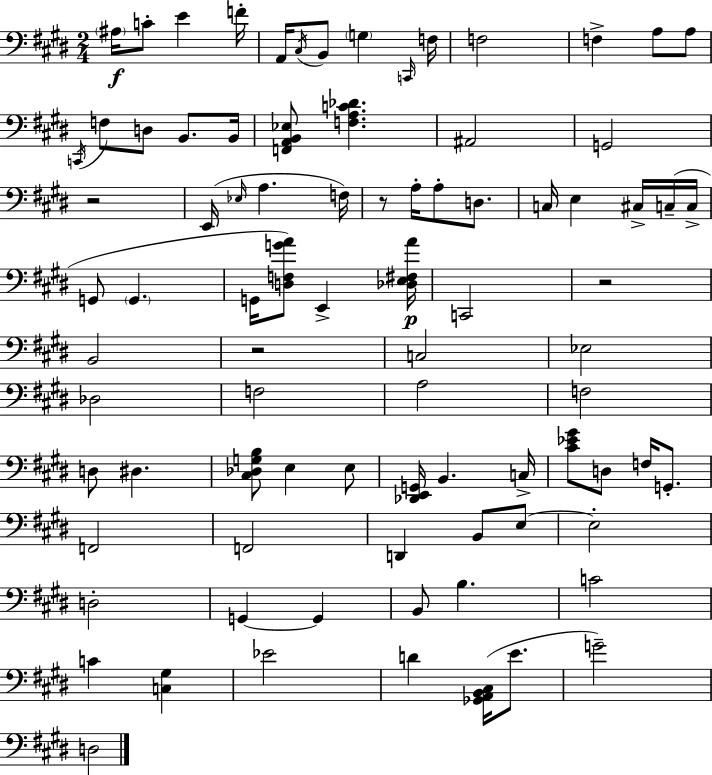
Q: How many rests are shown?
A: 4